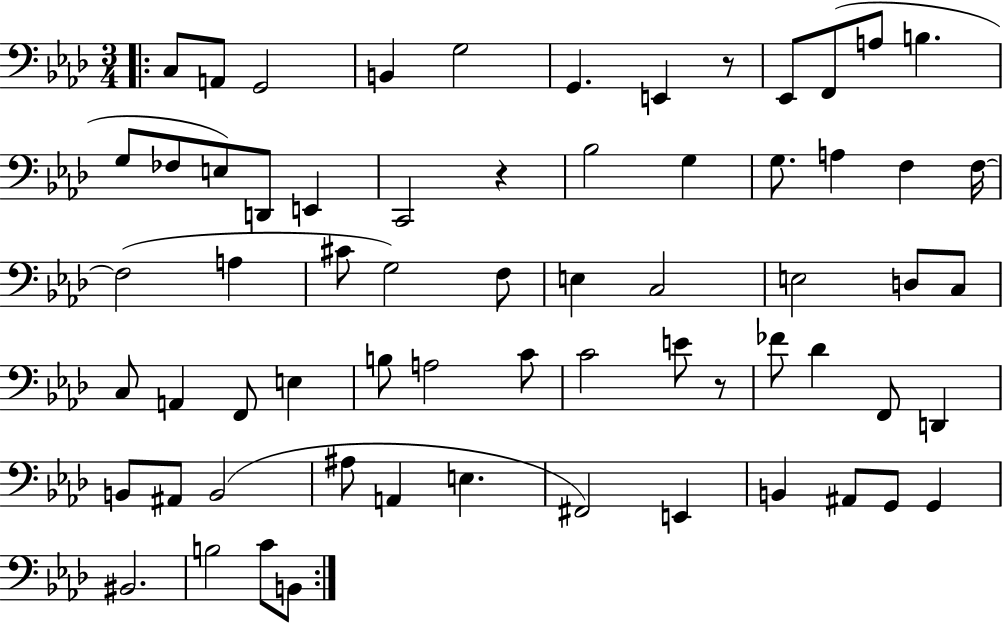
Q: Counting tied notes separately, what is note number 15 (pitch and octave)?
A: D2